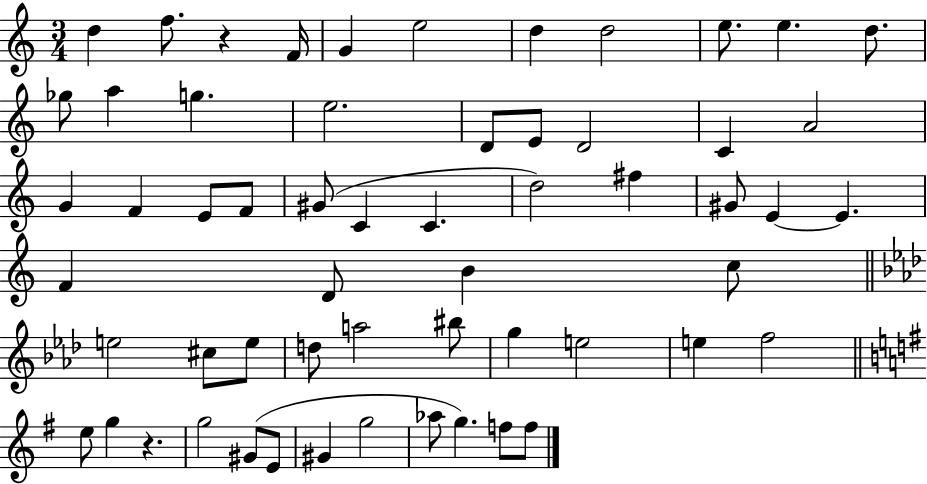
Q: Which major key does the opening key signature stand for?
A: C major